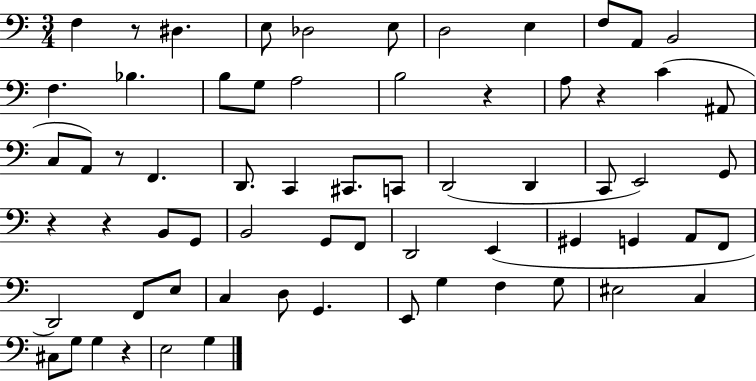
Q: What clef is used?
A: bass